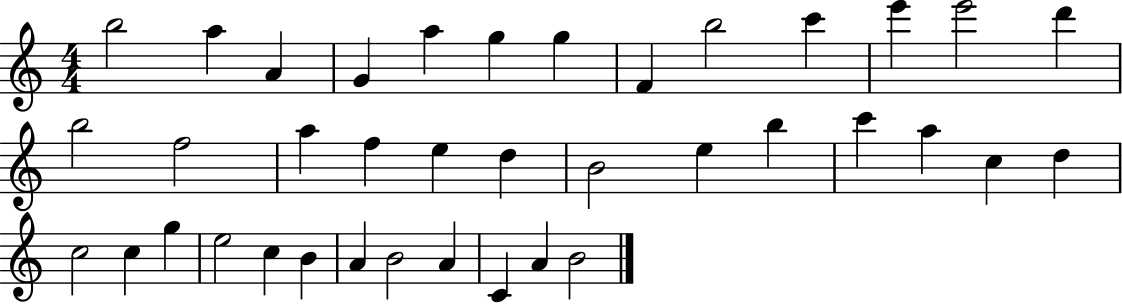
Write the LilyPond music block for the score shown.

{
  \clef treble
  \numericTimeSignature
  \time 4/4
  \key c \major
  b''2 a''4 a'4 | g'4 a''4 g''4 g''4 | f'4 b''2 c'''4 | e'''4 e'''2 d'''4 | \break b''2 f''2 | a''4 f''4 e''4 d''4 | b'2 e''4 b''4 | c'''4 a''4 c''4 d''4 | \break c''2 c''4 g''4 | e''2 c''4 b'4 | a'4 b'2 a'4 | c'4 a'4 b'2 | \break \bar "|."
}